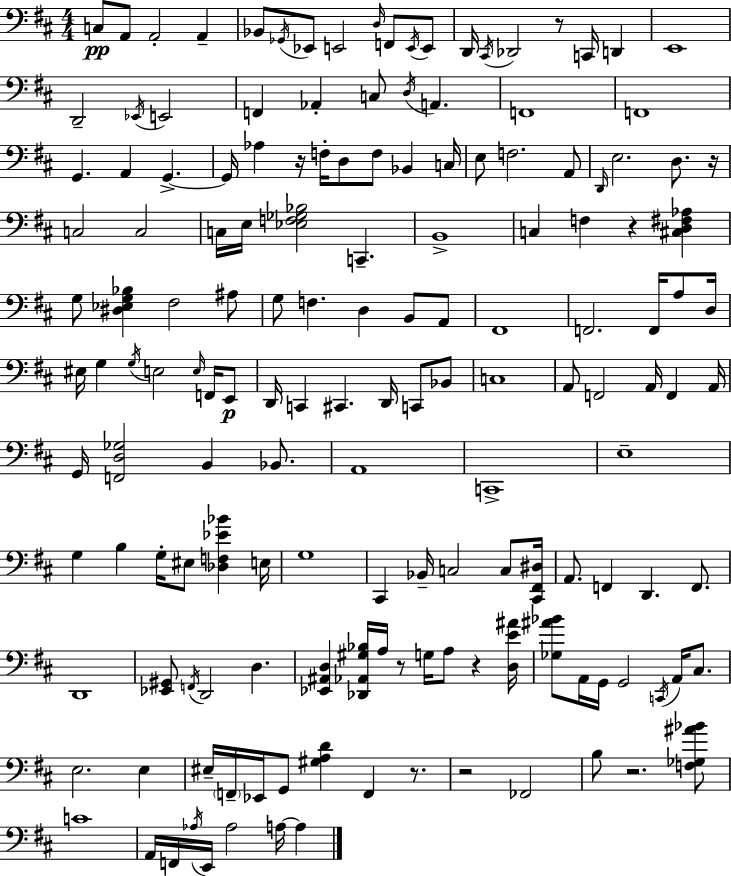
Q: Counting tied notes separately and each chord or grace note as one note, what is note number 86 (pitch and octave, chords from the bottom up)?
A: F2